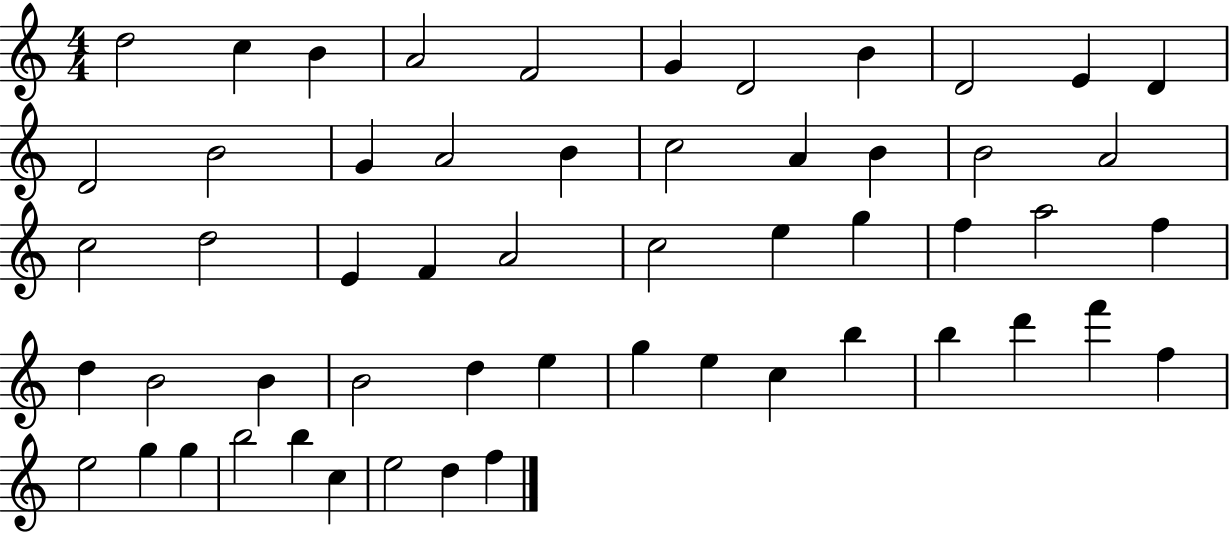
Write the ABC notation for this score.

X:1
T:
M:4/4
L:1/8
K:C
d4 c2 B2 | A4 F4 | G2 D4 B2 | D4 E2 D2 |
D4 B4 | G2 A4 B2 | c4 A2 B2 | B4 A4 |
c4 d4 | E2 F2 A4 | c4 e2 g2 | f2 a4 f2 |
d2 B4 B2 | B4 d2 e2 | g2 e2 c2 b2 | b2 d'2 f'2 f2 |
e4 g2 g2 | b4 b2 c2 | e4 d2 f2 |]